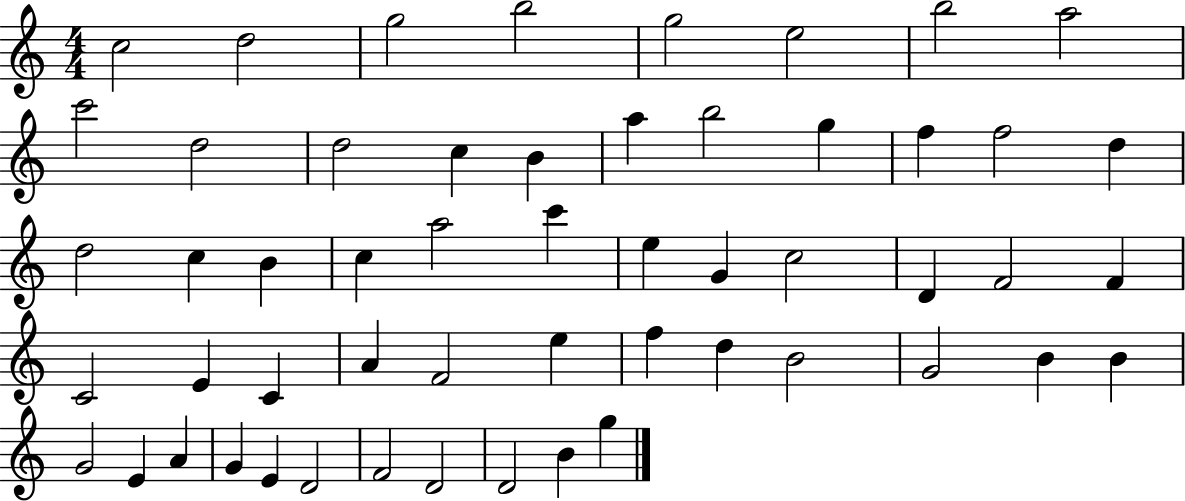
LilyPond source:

{
  \clef treble
  \numericTimeSignature
  \time 4/4
  \key c \major
  c''2 d''2 | g''2 b''2 | g''2 e''2 | b''2 a''2 | \break c'''2 d''2 | d''2 c''4 b'4 | a''4 b''2 g''4 | f''4 f''2 d''4 | \break d''2 c''4 b'4 | c''4 a''2 c'''4 | e''4 g'4 c''2 | d'4 f'2 f'4 | \break c'2 e'4 c'4 | a'4 f'2 e''4 | f''4 d''4 b'2 | g'2 b'4 b'4 | \break g'2 e'4 a'4 | g'4 e'4 d'2 | f'2 d'2 | d'2 b'4 g''4 | \break \bar "|."
}